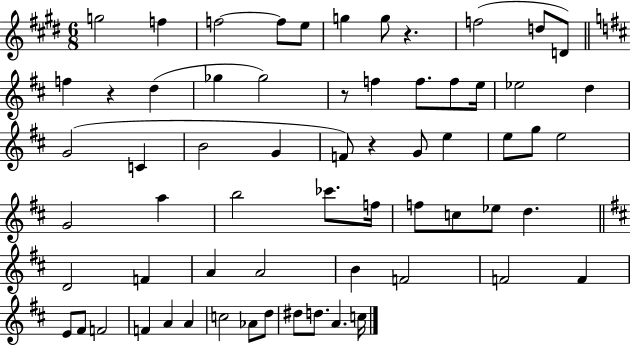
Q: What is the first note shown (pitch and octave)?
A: G5